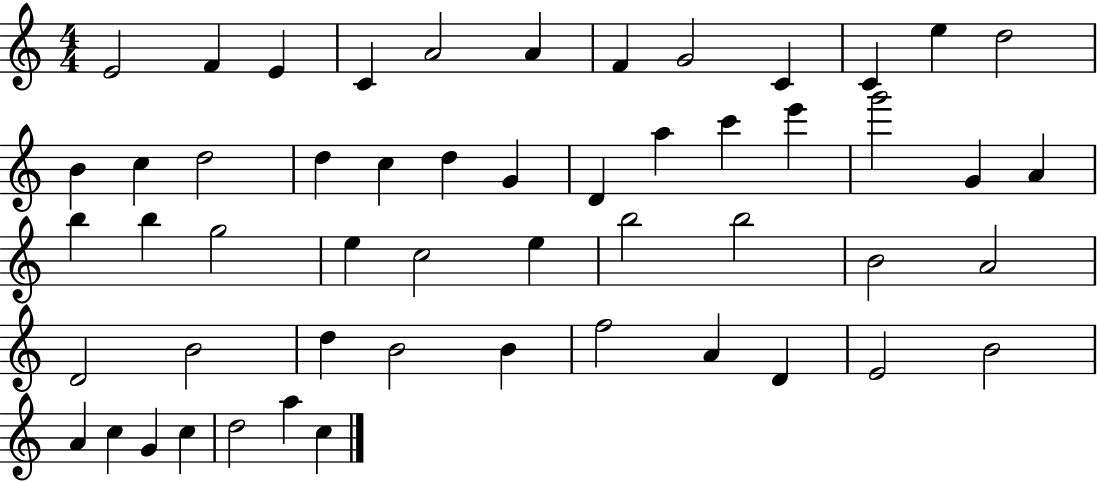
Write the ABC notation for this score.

X:1
T:
M:4/4
L:1/8
K:C
E4 F2 E2 | C2 A4 A2 | F2 G4 C2 | C2 e2 d4 |
B2 c2 d4 | d2 c2 d2 G2 | D2 a2 c'2 e'2 | g'4 G2 A2 |
b2 b2 g4 | e2 c4 e2 | b4 b4 | B4 A4 |
D4 B4 | d2 B4 B2 | f4 A2 D2 | E4 B4 |
A2 c2 G2 c2 | d4 a2 c2 |]